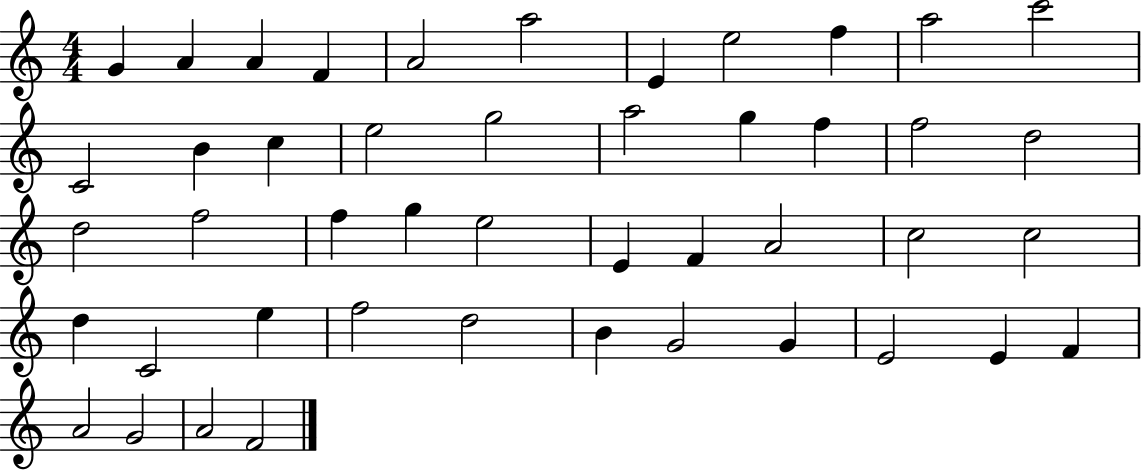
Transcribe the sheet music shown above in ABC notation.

X:1
T:
M:4/4
L:1/8
K:C
G2 A2 A2 F2 | A4 a4 | E2 e4 f2 | a4 c'4 |
C4 B2 c2 | e4 g4 | a4 g2 f2 | f4 d4 |
d4 f4 | f2 g2 e4 | E2 F2 A4 | c4 c4 |
d2 C4 e2 | f4 d4 | B2 G4 G2 | E4 E2 F2 |
A4 G4 | A4 F4 |]